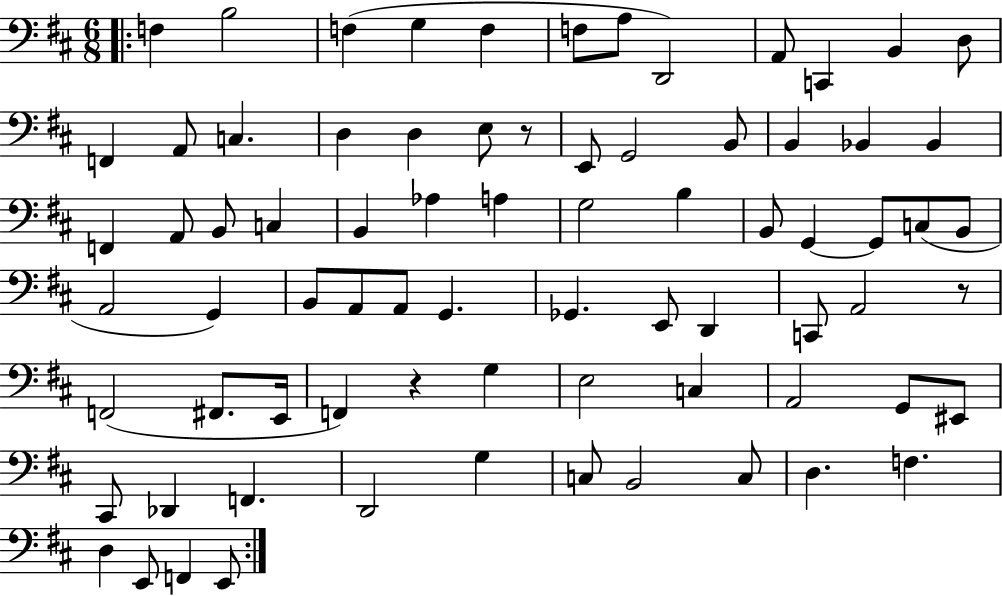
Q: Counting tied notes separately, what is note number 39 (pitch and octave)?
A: A2